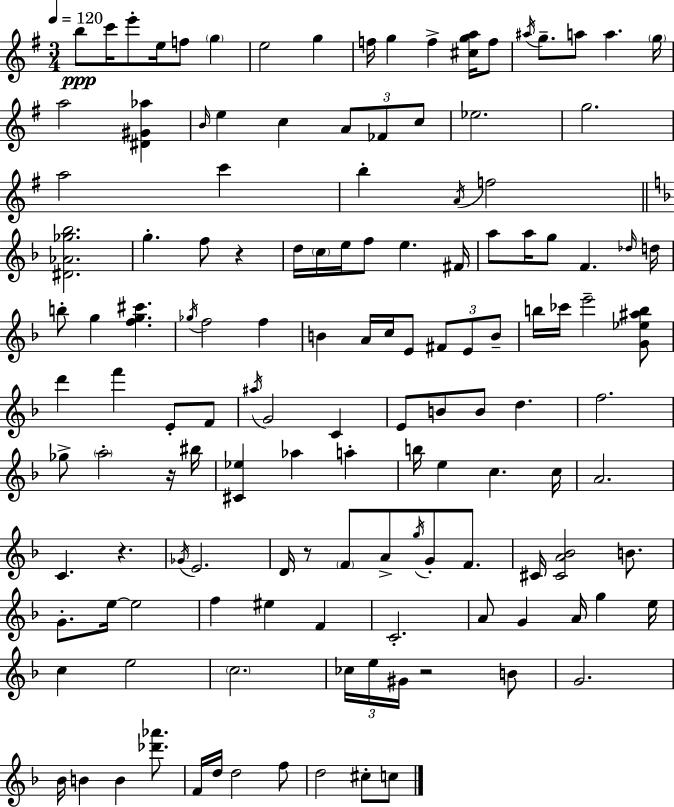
B5/e C6/s E6/e E5/s F5/e G5/q E5/h G5/q F5/s G5/q F5/q [C#5,G5,A5]/s F5/e {A#5/s} G5/e. A5/e A5/q. G5/s A5/h [D#4,G#4,Ab5]/q {B4/s} E5/q C5/q 3(A4/e Fb4/e C5/e) Eb5/h. G5/h. A5/h C6/q B5/q {A4/s} F5/h [D#4,Ab4,Gb5,Bb5]/h. G5/q. F5/e R/q D5/s C5/s E5/s F5/e E5/q. F#4/s A5/e A5/s G5/e F4/q. {Db5/s} D5/s B5/e G5/q [F5,G5,C#6]/q. {Gb5/s} F5/h F5/q B4/q A4/s C5/s E4/e 3(F#4/e E4/e B4/e) B5/s Cb6/s E6/h [G4,Eb5,A#5,B5]/e D6/q F6/q E4/e F4/e {A#5/s} G4/h C4/q E4/e B4/e B4/e D5/q. F5/h. Gb5/e A5/h R/s B#5/s [C#4,Eb5]/q Ab5/q A5/q B5/s E5/q C5/q. C5/s A4/h. C4/q. R/q. {Gb4/s} E4/h. D4/s R/e F4/e A4/e {G5/s} G4/e F4/e. C#4/s [C#4,A4,Bb4]/h B4/e. G4/e. E5/s E5/h F5/q E#5/q F4/q C4/h. A4/e G4/q A4/s G5/q E5/s C5/q E5/h C5/h. 3(Cb5/s E5/s G#4/s) R/h B4/e G4/h. Bb4/s B4/q B4/q [Db6,Ab6]/e. F4/s D5/s D5/h F5/e D5/h C#5/e C5/e